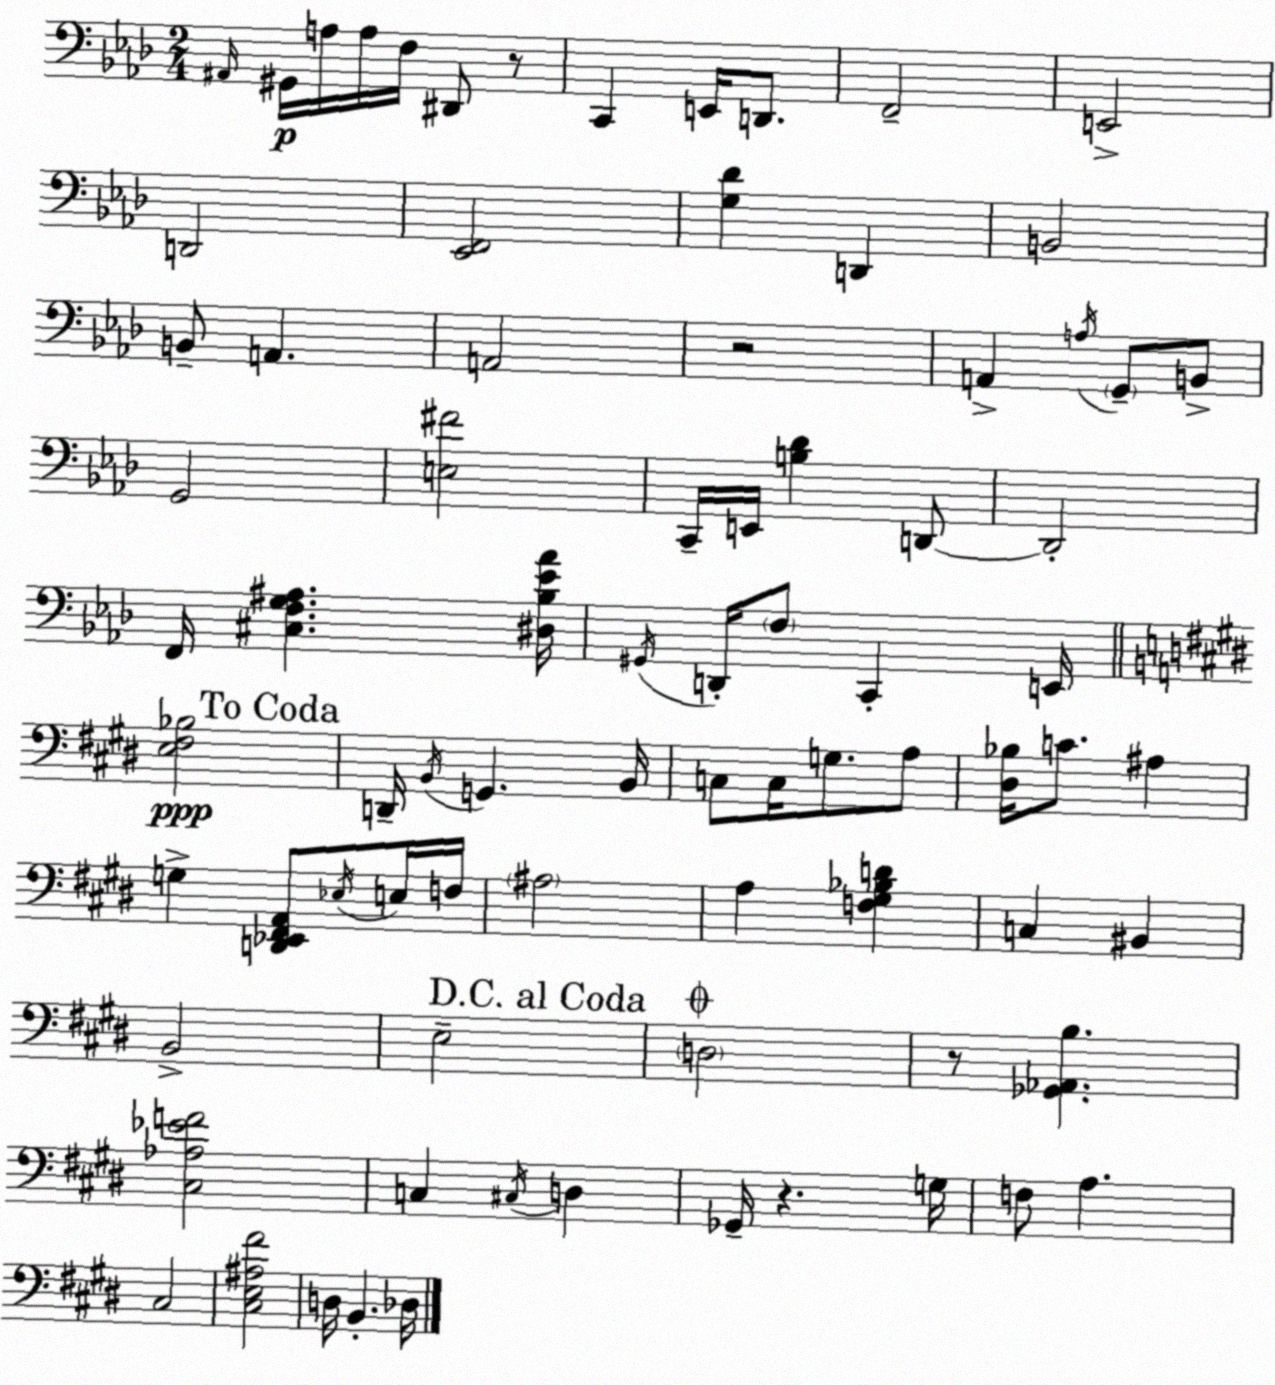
X:1
T:
M:2/4
L:1/8
K:Ab clef=bass
{^A,,/2} !p!^G,,/2 =A,/2 =A,/2 F,/2 ^D,, z | C,,2 =E,,/2 =D,,3/2 | !tenuto!F,,4 | !accent!=E,,4 |
=D,,4 | [E,,F,,]4 | [G,D]2 =D,,2 | =B,,4 |
!tenuto!=B,, =A,,3 | =A,,4 | z4 | !accent!=A,,2 {/=A,/2} !tenuto!G,, !accent!=B,, |
G,,4 | [=E,^F]4 | !tenuto!C,,/2 =E,,/2 [=B,D]2 =D,,- | .=D,,4 |
F,,/2 [^C,F,G,^A,]3 [^D,B,E_A]/2 | {/^G,,/2} .=D,,/2 F, .C,,2 =E,,/2 ||
K:E clef=bass
!ppp![E,F,_B,]4 "^To Coda"| !tenuto!=D,,/2 {/B,,/2} =G,,3 B,,/2 | =C, =C,/2 =G,3/2 A, | [D,_B,]/2 =C3/2 ^A,2 |
!accent!=G,2 [=D,,_E,,F,,A,,] {/_E,/2} =E,/2 =F,/2 | ^A,4 | A,2 [=F,G,_B,=D]2 | =C,2 ^B,,2 |
!accent!B,,4 | !tenuto!E,4 "^D.C. al Coda"| !coda!=D,4 | z [_G,,_A,,B,]3 |
[C,_A,_E=F]4 | =C,2 {/^C,/2} =D,2 | !tenuto!_G,,/2 z3 =G,/2 | =F, A,3 |
C,4 | [C,E,^A,F]4 | =D,/2 .B,,3 _D,/2 |]